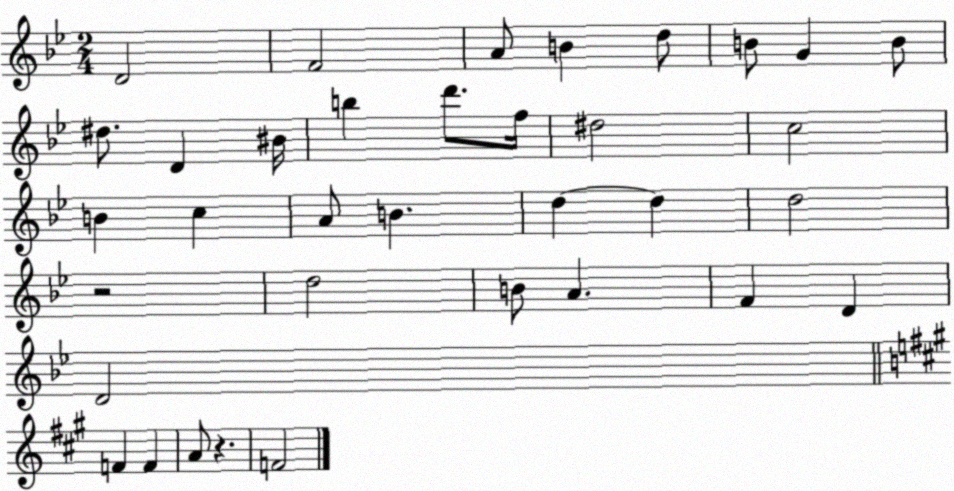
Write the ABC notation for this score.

X:1
T:
M:2/4
L:1/8
K:Bb
D4 | F4 | A =B2 d | =B G2 =B |
^d3/2 =D2 ^B/2 | =b2 d'3/2 f/2 | ^d4 | c4 |
=B2 c2 | A =B3 | d2- d2 | d4 |
z4 | d4 | =B A3 | F2 D2 |
D4 ||
K:A
=F2 =F2 | A z3 | =F4 |]